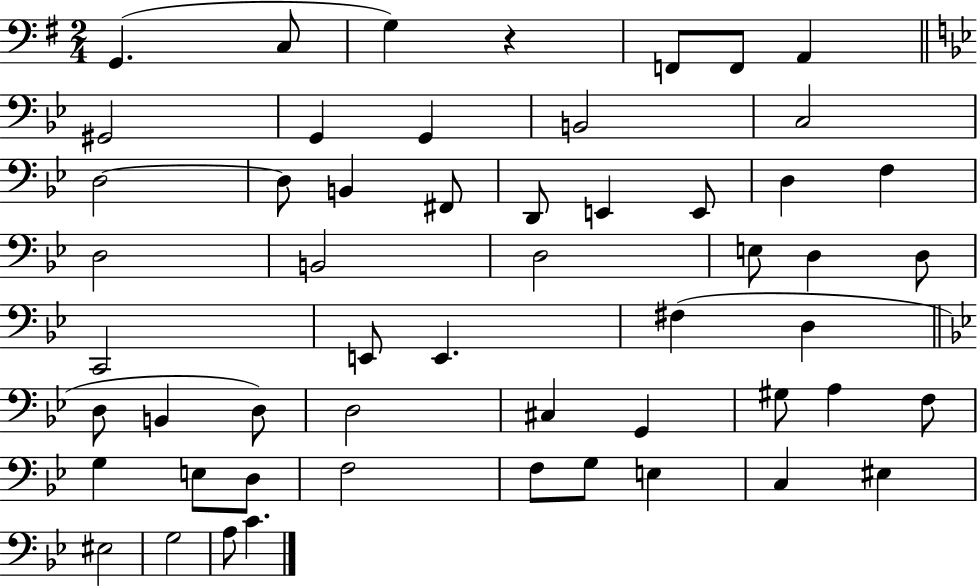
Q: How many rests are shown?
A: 1